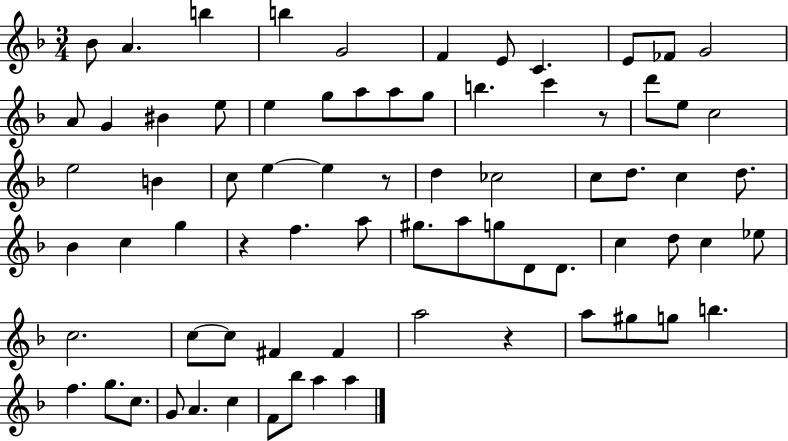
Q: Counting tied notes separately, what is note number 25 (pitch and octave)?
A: C5